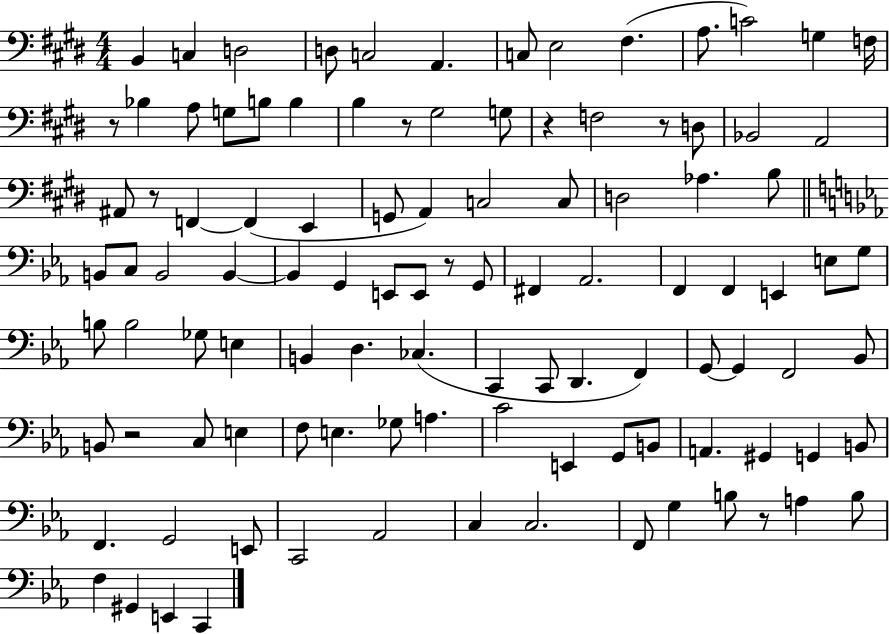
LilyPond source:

{
  \clef bass
  \numericTimeSignature
  \time 4/4
  \key e \major
  b,4 c4 d2 | d8 c2 a,4. | c8 e2 fis4.( | a8. c'2) g4 f16 | \break r8 bes4 a8 g8 b8 b4 | b4 r8 gis2 g8 | r4 f2 r8 d8 | bes,2 a,2 | \break ais,8 r8 f,4~ f,4( e,4 | g,8 a,4) c2 c8 | d2 aes4. b8 | \bar "||" \break \key ees \major b,8 c8 b,2 b,4~ | b,4 g,4 e,8 e,8 r8 g,8 | fis,4 aes,2. | f,4 f,4 e,4 e8 g8 | \break b8 b2 ges8 e4 | b,4 d4. ces4.( | c,4 c,8 d,4. f,4) | g,8~ g,4 f,2 bes,8 | \break b,8 r2 c8 e4 | f8 e4. ges8 a4. | c'2 e,4 g,8 b,8 | a,4. gis,4 g,4 b,8 | \break f,4. g,2 e,8 | c,2 aes,2 | c4 c2. | f,8 g4 b8 r8 a4 b8 | \break f4 gis,4 e,4 c,4 | \bar "|."
}